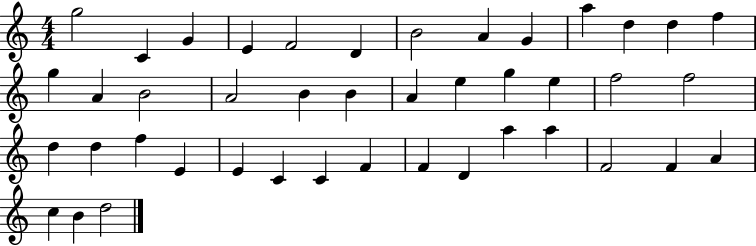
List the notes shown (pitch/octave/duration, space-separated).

G5/h C4/q G4/q E4/q F4/h D4/q B4/h A4/q G4/q A5/q D5/q D5/q F5/q G5/q A4/q B4/h A4/h B4/q B4/q A4/q E5/q G5/q E5/q F5/h F5/h D5/q D5/q F5/q E4/q E4/q C4/q C4/q F4/q F4/q D4/q A5/q A5/q F4/h F4/q A4/q C5/q B4/q D5/h